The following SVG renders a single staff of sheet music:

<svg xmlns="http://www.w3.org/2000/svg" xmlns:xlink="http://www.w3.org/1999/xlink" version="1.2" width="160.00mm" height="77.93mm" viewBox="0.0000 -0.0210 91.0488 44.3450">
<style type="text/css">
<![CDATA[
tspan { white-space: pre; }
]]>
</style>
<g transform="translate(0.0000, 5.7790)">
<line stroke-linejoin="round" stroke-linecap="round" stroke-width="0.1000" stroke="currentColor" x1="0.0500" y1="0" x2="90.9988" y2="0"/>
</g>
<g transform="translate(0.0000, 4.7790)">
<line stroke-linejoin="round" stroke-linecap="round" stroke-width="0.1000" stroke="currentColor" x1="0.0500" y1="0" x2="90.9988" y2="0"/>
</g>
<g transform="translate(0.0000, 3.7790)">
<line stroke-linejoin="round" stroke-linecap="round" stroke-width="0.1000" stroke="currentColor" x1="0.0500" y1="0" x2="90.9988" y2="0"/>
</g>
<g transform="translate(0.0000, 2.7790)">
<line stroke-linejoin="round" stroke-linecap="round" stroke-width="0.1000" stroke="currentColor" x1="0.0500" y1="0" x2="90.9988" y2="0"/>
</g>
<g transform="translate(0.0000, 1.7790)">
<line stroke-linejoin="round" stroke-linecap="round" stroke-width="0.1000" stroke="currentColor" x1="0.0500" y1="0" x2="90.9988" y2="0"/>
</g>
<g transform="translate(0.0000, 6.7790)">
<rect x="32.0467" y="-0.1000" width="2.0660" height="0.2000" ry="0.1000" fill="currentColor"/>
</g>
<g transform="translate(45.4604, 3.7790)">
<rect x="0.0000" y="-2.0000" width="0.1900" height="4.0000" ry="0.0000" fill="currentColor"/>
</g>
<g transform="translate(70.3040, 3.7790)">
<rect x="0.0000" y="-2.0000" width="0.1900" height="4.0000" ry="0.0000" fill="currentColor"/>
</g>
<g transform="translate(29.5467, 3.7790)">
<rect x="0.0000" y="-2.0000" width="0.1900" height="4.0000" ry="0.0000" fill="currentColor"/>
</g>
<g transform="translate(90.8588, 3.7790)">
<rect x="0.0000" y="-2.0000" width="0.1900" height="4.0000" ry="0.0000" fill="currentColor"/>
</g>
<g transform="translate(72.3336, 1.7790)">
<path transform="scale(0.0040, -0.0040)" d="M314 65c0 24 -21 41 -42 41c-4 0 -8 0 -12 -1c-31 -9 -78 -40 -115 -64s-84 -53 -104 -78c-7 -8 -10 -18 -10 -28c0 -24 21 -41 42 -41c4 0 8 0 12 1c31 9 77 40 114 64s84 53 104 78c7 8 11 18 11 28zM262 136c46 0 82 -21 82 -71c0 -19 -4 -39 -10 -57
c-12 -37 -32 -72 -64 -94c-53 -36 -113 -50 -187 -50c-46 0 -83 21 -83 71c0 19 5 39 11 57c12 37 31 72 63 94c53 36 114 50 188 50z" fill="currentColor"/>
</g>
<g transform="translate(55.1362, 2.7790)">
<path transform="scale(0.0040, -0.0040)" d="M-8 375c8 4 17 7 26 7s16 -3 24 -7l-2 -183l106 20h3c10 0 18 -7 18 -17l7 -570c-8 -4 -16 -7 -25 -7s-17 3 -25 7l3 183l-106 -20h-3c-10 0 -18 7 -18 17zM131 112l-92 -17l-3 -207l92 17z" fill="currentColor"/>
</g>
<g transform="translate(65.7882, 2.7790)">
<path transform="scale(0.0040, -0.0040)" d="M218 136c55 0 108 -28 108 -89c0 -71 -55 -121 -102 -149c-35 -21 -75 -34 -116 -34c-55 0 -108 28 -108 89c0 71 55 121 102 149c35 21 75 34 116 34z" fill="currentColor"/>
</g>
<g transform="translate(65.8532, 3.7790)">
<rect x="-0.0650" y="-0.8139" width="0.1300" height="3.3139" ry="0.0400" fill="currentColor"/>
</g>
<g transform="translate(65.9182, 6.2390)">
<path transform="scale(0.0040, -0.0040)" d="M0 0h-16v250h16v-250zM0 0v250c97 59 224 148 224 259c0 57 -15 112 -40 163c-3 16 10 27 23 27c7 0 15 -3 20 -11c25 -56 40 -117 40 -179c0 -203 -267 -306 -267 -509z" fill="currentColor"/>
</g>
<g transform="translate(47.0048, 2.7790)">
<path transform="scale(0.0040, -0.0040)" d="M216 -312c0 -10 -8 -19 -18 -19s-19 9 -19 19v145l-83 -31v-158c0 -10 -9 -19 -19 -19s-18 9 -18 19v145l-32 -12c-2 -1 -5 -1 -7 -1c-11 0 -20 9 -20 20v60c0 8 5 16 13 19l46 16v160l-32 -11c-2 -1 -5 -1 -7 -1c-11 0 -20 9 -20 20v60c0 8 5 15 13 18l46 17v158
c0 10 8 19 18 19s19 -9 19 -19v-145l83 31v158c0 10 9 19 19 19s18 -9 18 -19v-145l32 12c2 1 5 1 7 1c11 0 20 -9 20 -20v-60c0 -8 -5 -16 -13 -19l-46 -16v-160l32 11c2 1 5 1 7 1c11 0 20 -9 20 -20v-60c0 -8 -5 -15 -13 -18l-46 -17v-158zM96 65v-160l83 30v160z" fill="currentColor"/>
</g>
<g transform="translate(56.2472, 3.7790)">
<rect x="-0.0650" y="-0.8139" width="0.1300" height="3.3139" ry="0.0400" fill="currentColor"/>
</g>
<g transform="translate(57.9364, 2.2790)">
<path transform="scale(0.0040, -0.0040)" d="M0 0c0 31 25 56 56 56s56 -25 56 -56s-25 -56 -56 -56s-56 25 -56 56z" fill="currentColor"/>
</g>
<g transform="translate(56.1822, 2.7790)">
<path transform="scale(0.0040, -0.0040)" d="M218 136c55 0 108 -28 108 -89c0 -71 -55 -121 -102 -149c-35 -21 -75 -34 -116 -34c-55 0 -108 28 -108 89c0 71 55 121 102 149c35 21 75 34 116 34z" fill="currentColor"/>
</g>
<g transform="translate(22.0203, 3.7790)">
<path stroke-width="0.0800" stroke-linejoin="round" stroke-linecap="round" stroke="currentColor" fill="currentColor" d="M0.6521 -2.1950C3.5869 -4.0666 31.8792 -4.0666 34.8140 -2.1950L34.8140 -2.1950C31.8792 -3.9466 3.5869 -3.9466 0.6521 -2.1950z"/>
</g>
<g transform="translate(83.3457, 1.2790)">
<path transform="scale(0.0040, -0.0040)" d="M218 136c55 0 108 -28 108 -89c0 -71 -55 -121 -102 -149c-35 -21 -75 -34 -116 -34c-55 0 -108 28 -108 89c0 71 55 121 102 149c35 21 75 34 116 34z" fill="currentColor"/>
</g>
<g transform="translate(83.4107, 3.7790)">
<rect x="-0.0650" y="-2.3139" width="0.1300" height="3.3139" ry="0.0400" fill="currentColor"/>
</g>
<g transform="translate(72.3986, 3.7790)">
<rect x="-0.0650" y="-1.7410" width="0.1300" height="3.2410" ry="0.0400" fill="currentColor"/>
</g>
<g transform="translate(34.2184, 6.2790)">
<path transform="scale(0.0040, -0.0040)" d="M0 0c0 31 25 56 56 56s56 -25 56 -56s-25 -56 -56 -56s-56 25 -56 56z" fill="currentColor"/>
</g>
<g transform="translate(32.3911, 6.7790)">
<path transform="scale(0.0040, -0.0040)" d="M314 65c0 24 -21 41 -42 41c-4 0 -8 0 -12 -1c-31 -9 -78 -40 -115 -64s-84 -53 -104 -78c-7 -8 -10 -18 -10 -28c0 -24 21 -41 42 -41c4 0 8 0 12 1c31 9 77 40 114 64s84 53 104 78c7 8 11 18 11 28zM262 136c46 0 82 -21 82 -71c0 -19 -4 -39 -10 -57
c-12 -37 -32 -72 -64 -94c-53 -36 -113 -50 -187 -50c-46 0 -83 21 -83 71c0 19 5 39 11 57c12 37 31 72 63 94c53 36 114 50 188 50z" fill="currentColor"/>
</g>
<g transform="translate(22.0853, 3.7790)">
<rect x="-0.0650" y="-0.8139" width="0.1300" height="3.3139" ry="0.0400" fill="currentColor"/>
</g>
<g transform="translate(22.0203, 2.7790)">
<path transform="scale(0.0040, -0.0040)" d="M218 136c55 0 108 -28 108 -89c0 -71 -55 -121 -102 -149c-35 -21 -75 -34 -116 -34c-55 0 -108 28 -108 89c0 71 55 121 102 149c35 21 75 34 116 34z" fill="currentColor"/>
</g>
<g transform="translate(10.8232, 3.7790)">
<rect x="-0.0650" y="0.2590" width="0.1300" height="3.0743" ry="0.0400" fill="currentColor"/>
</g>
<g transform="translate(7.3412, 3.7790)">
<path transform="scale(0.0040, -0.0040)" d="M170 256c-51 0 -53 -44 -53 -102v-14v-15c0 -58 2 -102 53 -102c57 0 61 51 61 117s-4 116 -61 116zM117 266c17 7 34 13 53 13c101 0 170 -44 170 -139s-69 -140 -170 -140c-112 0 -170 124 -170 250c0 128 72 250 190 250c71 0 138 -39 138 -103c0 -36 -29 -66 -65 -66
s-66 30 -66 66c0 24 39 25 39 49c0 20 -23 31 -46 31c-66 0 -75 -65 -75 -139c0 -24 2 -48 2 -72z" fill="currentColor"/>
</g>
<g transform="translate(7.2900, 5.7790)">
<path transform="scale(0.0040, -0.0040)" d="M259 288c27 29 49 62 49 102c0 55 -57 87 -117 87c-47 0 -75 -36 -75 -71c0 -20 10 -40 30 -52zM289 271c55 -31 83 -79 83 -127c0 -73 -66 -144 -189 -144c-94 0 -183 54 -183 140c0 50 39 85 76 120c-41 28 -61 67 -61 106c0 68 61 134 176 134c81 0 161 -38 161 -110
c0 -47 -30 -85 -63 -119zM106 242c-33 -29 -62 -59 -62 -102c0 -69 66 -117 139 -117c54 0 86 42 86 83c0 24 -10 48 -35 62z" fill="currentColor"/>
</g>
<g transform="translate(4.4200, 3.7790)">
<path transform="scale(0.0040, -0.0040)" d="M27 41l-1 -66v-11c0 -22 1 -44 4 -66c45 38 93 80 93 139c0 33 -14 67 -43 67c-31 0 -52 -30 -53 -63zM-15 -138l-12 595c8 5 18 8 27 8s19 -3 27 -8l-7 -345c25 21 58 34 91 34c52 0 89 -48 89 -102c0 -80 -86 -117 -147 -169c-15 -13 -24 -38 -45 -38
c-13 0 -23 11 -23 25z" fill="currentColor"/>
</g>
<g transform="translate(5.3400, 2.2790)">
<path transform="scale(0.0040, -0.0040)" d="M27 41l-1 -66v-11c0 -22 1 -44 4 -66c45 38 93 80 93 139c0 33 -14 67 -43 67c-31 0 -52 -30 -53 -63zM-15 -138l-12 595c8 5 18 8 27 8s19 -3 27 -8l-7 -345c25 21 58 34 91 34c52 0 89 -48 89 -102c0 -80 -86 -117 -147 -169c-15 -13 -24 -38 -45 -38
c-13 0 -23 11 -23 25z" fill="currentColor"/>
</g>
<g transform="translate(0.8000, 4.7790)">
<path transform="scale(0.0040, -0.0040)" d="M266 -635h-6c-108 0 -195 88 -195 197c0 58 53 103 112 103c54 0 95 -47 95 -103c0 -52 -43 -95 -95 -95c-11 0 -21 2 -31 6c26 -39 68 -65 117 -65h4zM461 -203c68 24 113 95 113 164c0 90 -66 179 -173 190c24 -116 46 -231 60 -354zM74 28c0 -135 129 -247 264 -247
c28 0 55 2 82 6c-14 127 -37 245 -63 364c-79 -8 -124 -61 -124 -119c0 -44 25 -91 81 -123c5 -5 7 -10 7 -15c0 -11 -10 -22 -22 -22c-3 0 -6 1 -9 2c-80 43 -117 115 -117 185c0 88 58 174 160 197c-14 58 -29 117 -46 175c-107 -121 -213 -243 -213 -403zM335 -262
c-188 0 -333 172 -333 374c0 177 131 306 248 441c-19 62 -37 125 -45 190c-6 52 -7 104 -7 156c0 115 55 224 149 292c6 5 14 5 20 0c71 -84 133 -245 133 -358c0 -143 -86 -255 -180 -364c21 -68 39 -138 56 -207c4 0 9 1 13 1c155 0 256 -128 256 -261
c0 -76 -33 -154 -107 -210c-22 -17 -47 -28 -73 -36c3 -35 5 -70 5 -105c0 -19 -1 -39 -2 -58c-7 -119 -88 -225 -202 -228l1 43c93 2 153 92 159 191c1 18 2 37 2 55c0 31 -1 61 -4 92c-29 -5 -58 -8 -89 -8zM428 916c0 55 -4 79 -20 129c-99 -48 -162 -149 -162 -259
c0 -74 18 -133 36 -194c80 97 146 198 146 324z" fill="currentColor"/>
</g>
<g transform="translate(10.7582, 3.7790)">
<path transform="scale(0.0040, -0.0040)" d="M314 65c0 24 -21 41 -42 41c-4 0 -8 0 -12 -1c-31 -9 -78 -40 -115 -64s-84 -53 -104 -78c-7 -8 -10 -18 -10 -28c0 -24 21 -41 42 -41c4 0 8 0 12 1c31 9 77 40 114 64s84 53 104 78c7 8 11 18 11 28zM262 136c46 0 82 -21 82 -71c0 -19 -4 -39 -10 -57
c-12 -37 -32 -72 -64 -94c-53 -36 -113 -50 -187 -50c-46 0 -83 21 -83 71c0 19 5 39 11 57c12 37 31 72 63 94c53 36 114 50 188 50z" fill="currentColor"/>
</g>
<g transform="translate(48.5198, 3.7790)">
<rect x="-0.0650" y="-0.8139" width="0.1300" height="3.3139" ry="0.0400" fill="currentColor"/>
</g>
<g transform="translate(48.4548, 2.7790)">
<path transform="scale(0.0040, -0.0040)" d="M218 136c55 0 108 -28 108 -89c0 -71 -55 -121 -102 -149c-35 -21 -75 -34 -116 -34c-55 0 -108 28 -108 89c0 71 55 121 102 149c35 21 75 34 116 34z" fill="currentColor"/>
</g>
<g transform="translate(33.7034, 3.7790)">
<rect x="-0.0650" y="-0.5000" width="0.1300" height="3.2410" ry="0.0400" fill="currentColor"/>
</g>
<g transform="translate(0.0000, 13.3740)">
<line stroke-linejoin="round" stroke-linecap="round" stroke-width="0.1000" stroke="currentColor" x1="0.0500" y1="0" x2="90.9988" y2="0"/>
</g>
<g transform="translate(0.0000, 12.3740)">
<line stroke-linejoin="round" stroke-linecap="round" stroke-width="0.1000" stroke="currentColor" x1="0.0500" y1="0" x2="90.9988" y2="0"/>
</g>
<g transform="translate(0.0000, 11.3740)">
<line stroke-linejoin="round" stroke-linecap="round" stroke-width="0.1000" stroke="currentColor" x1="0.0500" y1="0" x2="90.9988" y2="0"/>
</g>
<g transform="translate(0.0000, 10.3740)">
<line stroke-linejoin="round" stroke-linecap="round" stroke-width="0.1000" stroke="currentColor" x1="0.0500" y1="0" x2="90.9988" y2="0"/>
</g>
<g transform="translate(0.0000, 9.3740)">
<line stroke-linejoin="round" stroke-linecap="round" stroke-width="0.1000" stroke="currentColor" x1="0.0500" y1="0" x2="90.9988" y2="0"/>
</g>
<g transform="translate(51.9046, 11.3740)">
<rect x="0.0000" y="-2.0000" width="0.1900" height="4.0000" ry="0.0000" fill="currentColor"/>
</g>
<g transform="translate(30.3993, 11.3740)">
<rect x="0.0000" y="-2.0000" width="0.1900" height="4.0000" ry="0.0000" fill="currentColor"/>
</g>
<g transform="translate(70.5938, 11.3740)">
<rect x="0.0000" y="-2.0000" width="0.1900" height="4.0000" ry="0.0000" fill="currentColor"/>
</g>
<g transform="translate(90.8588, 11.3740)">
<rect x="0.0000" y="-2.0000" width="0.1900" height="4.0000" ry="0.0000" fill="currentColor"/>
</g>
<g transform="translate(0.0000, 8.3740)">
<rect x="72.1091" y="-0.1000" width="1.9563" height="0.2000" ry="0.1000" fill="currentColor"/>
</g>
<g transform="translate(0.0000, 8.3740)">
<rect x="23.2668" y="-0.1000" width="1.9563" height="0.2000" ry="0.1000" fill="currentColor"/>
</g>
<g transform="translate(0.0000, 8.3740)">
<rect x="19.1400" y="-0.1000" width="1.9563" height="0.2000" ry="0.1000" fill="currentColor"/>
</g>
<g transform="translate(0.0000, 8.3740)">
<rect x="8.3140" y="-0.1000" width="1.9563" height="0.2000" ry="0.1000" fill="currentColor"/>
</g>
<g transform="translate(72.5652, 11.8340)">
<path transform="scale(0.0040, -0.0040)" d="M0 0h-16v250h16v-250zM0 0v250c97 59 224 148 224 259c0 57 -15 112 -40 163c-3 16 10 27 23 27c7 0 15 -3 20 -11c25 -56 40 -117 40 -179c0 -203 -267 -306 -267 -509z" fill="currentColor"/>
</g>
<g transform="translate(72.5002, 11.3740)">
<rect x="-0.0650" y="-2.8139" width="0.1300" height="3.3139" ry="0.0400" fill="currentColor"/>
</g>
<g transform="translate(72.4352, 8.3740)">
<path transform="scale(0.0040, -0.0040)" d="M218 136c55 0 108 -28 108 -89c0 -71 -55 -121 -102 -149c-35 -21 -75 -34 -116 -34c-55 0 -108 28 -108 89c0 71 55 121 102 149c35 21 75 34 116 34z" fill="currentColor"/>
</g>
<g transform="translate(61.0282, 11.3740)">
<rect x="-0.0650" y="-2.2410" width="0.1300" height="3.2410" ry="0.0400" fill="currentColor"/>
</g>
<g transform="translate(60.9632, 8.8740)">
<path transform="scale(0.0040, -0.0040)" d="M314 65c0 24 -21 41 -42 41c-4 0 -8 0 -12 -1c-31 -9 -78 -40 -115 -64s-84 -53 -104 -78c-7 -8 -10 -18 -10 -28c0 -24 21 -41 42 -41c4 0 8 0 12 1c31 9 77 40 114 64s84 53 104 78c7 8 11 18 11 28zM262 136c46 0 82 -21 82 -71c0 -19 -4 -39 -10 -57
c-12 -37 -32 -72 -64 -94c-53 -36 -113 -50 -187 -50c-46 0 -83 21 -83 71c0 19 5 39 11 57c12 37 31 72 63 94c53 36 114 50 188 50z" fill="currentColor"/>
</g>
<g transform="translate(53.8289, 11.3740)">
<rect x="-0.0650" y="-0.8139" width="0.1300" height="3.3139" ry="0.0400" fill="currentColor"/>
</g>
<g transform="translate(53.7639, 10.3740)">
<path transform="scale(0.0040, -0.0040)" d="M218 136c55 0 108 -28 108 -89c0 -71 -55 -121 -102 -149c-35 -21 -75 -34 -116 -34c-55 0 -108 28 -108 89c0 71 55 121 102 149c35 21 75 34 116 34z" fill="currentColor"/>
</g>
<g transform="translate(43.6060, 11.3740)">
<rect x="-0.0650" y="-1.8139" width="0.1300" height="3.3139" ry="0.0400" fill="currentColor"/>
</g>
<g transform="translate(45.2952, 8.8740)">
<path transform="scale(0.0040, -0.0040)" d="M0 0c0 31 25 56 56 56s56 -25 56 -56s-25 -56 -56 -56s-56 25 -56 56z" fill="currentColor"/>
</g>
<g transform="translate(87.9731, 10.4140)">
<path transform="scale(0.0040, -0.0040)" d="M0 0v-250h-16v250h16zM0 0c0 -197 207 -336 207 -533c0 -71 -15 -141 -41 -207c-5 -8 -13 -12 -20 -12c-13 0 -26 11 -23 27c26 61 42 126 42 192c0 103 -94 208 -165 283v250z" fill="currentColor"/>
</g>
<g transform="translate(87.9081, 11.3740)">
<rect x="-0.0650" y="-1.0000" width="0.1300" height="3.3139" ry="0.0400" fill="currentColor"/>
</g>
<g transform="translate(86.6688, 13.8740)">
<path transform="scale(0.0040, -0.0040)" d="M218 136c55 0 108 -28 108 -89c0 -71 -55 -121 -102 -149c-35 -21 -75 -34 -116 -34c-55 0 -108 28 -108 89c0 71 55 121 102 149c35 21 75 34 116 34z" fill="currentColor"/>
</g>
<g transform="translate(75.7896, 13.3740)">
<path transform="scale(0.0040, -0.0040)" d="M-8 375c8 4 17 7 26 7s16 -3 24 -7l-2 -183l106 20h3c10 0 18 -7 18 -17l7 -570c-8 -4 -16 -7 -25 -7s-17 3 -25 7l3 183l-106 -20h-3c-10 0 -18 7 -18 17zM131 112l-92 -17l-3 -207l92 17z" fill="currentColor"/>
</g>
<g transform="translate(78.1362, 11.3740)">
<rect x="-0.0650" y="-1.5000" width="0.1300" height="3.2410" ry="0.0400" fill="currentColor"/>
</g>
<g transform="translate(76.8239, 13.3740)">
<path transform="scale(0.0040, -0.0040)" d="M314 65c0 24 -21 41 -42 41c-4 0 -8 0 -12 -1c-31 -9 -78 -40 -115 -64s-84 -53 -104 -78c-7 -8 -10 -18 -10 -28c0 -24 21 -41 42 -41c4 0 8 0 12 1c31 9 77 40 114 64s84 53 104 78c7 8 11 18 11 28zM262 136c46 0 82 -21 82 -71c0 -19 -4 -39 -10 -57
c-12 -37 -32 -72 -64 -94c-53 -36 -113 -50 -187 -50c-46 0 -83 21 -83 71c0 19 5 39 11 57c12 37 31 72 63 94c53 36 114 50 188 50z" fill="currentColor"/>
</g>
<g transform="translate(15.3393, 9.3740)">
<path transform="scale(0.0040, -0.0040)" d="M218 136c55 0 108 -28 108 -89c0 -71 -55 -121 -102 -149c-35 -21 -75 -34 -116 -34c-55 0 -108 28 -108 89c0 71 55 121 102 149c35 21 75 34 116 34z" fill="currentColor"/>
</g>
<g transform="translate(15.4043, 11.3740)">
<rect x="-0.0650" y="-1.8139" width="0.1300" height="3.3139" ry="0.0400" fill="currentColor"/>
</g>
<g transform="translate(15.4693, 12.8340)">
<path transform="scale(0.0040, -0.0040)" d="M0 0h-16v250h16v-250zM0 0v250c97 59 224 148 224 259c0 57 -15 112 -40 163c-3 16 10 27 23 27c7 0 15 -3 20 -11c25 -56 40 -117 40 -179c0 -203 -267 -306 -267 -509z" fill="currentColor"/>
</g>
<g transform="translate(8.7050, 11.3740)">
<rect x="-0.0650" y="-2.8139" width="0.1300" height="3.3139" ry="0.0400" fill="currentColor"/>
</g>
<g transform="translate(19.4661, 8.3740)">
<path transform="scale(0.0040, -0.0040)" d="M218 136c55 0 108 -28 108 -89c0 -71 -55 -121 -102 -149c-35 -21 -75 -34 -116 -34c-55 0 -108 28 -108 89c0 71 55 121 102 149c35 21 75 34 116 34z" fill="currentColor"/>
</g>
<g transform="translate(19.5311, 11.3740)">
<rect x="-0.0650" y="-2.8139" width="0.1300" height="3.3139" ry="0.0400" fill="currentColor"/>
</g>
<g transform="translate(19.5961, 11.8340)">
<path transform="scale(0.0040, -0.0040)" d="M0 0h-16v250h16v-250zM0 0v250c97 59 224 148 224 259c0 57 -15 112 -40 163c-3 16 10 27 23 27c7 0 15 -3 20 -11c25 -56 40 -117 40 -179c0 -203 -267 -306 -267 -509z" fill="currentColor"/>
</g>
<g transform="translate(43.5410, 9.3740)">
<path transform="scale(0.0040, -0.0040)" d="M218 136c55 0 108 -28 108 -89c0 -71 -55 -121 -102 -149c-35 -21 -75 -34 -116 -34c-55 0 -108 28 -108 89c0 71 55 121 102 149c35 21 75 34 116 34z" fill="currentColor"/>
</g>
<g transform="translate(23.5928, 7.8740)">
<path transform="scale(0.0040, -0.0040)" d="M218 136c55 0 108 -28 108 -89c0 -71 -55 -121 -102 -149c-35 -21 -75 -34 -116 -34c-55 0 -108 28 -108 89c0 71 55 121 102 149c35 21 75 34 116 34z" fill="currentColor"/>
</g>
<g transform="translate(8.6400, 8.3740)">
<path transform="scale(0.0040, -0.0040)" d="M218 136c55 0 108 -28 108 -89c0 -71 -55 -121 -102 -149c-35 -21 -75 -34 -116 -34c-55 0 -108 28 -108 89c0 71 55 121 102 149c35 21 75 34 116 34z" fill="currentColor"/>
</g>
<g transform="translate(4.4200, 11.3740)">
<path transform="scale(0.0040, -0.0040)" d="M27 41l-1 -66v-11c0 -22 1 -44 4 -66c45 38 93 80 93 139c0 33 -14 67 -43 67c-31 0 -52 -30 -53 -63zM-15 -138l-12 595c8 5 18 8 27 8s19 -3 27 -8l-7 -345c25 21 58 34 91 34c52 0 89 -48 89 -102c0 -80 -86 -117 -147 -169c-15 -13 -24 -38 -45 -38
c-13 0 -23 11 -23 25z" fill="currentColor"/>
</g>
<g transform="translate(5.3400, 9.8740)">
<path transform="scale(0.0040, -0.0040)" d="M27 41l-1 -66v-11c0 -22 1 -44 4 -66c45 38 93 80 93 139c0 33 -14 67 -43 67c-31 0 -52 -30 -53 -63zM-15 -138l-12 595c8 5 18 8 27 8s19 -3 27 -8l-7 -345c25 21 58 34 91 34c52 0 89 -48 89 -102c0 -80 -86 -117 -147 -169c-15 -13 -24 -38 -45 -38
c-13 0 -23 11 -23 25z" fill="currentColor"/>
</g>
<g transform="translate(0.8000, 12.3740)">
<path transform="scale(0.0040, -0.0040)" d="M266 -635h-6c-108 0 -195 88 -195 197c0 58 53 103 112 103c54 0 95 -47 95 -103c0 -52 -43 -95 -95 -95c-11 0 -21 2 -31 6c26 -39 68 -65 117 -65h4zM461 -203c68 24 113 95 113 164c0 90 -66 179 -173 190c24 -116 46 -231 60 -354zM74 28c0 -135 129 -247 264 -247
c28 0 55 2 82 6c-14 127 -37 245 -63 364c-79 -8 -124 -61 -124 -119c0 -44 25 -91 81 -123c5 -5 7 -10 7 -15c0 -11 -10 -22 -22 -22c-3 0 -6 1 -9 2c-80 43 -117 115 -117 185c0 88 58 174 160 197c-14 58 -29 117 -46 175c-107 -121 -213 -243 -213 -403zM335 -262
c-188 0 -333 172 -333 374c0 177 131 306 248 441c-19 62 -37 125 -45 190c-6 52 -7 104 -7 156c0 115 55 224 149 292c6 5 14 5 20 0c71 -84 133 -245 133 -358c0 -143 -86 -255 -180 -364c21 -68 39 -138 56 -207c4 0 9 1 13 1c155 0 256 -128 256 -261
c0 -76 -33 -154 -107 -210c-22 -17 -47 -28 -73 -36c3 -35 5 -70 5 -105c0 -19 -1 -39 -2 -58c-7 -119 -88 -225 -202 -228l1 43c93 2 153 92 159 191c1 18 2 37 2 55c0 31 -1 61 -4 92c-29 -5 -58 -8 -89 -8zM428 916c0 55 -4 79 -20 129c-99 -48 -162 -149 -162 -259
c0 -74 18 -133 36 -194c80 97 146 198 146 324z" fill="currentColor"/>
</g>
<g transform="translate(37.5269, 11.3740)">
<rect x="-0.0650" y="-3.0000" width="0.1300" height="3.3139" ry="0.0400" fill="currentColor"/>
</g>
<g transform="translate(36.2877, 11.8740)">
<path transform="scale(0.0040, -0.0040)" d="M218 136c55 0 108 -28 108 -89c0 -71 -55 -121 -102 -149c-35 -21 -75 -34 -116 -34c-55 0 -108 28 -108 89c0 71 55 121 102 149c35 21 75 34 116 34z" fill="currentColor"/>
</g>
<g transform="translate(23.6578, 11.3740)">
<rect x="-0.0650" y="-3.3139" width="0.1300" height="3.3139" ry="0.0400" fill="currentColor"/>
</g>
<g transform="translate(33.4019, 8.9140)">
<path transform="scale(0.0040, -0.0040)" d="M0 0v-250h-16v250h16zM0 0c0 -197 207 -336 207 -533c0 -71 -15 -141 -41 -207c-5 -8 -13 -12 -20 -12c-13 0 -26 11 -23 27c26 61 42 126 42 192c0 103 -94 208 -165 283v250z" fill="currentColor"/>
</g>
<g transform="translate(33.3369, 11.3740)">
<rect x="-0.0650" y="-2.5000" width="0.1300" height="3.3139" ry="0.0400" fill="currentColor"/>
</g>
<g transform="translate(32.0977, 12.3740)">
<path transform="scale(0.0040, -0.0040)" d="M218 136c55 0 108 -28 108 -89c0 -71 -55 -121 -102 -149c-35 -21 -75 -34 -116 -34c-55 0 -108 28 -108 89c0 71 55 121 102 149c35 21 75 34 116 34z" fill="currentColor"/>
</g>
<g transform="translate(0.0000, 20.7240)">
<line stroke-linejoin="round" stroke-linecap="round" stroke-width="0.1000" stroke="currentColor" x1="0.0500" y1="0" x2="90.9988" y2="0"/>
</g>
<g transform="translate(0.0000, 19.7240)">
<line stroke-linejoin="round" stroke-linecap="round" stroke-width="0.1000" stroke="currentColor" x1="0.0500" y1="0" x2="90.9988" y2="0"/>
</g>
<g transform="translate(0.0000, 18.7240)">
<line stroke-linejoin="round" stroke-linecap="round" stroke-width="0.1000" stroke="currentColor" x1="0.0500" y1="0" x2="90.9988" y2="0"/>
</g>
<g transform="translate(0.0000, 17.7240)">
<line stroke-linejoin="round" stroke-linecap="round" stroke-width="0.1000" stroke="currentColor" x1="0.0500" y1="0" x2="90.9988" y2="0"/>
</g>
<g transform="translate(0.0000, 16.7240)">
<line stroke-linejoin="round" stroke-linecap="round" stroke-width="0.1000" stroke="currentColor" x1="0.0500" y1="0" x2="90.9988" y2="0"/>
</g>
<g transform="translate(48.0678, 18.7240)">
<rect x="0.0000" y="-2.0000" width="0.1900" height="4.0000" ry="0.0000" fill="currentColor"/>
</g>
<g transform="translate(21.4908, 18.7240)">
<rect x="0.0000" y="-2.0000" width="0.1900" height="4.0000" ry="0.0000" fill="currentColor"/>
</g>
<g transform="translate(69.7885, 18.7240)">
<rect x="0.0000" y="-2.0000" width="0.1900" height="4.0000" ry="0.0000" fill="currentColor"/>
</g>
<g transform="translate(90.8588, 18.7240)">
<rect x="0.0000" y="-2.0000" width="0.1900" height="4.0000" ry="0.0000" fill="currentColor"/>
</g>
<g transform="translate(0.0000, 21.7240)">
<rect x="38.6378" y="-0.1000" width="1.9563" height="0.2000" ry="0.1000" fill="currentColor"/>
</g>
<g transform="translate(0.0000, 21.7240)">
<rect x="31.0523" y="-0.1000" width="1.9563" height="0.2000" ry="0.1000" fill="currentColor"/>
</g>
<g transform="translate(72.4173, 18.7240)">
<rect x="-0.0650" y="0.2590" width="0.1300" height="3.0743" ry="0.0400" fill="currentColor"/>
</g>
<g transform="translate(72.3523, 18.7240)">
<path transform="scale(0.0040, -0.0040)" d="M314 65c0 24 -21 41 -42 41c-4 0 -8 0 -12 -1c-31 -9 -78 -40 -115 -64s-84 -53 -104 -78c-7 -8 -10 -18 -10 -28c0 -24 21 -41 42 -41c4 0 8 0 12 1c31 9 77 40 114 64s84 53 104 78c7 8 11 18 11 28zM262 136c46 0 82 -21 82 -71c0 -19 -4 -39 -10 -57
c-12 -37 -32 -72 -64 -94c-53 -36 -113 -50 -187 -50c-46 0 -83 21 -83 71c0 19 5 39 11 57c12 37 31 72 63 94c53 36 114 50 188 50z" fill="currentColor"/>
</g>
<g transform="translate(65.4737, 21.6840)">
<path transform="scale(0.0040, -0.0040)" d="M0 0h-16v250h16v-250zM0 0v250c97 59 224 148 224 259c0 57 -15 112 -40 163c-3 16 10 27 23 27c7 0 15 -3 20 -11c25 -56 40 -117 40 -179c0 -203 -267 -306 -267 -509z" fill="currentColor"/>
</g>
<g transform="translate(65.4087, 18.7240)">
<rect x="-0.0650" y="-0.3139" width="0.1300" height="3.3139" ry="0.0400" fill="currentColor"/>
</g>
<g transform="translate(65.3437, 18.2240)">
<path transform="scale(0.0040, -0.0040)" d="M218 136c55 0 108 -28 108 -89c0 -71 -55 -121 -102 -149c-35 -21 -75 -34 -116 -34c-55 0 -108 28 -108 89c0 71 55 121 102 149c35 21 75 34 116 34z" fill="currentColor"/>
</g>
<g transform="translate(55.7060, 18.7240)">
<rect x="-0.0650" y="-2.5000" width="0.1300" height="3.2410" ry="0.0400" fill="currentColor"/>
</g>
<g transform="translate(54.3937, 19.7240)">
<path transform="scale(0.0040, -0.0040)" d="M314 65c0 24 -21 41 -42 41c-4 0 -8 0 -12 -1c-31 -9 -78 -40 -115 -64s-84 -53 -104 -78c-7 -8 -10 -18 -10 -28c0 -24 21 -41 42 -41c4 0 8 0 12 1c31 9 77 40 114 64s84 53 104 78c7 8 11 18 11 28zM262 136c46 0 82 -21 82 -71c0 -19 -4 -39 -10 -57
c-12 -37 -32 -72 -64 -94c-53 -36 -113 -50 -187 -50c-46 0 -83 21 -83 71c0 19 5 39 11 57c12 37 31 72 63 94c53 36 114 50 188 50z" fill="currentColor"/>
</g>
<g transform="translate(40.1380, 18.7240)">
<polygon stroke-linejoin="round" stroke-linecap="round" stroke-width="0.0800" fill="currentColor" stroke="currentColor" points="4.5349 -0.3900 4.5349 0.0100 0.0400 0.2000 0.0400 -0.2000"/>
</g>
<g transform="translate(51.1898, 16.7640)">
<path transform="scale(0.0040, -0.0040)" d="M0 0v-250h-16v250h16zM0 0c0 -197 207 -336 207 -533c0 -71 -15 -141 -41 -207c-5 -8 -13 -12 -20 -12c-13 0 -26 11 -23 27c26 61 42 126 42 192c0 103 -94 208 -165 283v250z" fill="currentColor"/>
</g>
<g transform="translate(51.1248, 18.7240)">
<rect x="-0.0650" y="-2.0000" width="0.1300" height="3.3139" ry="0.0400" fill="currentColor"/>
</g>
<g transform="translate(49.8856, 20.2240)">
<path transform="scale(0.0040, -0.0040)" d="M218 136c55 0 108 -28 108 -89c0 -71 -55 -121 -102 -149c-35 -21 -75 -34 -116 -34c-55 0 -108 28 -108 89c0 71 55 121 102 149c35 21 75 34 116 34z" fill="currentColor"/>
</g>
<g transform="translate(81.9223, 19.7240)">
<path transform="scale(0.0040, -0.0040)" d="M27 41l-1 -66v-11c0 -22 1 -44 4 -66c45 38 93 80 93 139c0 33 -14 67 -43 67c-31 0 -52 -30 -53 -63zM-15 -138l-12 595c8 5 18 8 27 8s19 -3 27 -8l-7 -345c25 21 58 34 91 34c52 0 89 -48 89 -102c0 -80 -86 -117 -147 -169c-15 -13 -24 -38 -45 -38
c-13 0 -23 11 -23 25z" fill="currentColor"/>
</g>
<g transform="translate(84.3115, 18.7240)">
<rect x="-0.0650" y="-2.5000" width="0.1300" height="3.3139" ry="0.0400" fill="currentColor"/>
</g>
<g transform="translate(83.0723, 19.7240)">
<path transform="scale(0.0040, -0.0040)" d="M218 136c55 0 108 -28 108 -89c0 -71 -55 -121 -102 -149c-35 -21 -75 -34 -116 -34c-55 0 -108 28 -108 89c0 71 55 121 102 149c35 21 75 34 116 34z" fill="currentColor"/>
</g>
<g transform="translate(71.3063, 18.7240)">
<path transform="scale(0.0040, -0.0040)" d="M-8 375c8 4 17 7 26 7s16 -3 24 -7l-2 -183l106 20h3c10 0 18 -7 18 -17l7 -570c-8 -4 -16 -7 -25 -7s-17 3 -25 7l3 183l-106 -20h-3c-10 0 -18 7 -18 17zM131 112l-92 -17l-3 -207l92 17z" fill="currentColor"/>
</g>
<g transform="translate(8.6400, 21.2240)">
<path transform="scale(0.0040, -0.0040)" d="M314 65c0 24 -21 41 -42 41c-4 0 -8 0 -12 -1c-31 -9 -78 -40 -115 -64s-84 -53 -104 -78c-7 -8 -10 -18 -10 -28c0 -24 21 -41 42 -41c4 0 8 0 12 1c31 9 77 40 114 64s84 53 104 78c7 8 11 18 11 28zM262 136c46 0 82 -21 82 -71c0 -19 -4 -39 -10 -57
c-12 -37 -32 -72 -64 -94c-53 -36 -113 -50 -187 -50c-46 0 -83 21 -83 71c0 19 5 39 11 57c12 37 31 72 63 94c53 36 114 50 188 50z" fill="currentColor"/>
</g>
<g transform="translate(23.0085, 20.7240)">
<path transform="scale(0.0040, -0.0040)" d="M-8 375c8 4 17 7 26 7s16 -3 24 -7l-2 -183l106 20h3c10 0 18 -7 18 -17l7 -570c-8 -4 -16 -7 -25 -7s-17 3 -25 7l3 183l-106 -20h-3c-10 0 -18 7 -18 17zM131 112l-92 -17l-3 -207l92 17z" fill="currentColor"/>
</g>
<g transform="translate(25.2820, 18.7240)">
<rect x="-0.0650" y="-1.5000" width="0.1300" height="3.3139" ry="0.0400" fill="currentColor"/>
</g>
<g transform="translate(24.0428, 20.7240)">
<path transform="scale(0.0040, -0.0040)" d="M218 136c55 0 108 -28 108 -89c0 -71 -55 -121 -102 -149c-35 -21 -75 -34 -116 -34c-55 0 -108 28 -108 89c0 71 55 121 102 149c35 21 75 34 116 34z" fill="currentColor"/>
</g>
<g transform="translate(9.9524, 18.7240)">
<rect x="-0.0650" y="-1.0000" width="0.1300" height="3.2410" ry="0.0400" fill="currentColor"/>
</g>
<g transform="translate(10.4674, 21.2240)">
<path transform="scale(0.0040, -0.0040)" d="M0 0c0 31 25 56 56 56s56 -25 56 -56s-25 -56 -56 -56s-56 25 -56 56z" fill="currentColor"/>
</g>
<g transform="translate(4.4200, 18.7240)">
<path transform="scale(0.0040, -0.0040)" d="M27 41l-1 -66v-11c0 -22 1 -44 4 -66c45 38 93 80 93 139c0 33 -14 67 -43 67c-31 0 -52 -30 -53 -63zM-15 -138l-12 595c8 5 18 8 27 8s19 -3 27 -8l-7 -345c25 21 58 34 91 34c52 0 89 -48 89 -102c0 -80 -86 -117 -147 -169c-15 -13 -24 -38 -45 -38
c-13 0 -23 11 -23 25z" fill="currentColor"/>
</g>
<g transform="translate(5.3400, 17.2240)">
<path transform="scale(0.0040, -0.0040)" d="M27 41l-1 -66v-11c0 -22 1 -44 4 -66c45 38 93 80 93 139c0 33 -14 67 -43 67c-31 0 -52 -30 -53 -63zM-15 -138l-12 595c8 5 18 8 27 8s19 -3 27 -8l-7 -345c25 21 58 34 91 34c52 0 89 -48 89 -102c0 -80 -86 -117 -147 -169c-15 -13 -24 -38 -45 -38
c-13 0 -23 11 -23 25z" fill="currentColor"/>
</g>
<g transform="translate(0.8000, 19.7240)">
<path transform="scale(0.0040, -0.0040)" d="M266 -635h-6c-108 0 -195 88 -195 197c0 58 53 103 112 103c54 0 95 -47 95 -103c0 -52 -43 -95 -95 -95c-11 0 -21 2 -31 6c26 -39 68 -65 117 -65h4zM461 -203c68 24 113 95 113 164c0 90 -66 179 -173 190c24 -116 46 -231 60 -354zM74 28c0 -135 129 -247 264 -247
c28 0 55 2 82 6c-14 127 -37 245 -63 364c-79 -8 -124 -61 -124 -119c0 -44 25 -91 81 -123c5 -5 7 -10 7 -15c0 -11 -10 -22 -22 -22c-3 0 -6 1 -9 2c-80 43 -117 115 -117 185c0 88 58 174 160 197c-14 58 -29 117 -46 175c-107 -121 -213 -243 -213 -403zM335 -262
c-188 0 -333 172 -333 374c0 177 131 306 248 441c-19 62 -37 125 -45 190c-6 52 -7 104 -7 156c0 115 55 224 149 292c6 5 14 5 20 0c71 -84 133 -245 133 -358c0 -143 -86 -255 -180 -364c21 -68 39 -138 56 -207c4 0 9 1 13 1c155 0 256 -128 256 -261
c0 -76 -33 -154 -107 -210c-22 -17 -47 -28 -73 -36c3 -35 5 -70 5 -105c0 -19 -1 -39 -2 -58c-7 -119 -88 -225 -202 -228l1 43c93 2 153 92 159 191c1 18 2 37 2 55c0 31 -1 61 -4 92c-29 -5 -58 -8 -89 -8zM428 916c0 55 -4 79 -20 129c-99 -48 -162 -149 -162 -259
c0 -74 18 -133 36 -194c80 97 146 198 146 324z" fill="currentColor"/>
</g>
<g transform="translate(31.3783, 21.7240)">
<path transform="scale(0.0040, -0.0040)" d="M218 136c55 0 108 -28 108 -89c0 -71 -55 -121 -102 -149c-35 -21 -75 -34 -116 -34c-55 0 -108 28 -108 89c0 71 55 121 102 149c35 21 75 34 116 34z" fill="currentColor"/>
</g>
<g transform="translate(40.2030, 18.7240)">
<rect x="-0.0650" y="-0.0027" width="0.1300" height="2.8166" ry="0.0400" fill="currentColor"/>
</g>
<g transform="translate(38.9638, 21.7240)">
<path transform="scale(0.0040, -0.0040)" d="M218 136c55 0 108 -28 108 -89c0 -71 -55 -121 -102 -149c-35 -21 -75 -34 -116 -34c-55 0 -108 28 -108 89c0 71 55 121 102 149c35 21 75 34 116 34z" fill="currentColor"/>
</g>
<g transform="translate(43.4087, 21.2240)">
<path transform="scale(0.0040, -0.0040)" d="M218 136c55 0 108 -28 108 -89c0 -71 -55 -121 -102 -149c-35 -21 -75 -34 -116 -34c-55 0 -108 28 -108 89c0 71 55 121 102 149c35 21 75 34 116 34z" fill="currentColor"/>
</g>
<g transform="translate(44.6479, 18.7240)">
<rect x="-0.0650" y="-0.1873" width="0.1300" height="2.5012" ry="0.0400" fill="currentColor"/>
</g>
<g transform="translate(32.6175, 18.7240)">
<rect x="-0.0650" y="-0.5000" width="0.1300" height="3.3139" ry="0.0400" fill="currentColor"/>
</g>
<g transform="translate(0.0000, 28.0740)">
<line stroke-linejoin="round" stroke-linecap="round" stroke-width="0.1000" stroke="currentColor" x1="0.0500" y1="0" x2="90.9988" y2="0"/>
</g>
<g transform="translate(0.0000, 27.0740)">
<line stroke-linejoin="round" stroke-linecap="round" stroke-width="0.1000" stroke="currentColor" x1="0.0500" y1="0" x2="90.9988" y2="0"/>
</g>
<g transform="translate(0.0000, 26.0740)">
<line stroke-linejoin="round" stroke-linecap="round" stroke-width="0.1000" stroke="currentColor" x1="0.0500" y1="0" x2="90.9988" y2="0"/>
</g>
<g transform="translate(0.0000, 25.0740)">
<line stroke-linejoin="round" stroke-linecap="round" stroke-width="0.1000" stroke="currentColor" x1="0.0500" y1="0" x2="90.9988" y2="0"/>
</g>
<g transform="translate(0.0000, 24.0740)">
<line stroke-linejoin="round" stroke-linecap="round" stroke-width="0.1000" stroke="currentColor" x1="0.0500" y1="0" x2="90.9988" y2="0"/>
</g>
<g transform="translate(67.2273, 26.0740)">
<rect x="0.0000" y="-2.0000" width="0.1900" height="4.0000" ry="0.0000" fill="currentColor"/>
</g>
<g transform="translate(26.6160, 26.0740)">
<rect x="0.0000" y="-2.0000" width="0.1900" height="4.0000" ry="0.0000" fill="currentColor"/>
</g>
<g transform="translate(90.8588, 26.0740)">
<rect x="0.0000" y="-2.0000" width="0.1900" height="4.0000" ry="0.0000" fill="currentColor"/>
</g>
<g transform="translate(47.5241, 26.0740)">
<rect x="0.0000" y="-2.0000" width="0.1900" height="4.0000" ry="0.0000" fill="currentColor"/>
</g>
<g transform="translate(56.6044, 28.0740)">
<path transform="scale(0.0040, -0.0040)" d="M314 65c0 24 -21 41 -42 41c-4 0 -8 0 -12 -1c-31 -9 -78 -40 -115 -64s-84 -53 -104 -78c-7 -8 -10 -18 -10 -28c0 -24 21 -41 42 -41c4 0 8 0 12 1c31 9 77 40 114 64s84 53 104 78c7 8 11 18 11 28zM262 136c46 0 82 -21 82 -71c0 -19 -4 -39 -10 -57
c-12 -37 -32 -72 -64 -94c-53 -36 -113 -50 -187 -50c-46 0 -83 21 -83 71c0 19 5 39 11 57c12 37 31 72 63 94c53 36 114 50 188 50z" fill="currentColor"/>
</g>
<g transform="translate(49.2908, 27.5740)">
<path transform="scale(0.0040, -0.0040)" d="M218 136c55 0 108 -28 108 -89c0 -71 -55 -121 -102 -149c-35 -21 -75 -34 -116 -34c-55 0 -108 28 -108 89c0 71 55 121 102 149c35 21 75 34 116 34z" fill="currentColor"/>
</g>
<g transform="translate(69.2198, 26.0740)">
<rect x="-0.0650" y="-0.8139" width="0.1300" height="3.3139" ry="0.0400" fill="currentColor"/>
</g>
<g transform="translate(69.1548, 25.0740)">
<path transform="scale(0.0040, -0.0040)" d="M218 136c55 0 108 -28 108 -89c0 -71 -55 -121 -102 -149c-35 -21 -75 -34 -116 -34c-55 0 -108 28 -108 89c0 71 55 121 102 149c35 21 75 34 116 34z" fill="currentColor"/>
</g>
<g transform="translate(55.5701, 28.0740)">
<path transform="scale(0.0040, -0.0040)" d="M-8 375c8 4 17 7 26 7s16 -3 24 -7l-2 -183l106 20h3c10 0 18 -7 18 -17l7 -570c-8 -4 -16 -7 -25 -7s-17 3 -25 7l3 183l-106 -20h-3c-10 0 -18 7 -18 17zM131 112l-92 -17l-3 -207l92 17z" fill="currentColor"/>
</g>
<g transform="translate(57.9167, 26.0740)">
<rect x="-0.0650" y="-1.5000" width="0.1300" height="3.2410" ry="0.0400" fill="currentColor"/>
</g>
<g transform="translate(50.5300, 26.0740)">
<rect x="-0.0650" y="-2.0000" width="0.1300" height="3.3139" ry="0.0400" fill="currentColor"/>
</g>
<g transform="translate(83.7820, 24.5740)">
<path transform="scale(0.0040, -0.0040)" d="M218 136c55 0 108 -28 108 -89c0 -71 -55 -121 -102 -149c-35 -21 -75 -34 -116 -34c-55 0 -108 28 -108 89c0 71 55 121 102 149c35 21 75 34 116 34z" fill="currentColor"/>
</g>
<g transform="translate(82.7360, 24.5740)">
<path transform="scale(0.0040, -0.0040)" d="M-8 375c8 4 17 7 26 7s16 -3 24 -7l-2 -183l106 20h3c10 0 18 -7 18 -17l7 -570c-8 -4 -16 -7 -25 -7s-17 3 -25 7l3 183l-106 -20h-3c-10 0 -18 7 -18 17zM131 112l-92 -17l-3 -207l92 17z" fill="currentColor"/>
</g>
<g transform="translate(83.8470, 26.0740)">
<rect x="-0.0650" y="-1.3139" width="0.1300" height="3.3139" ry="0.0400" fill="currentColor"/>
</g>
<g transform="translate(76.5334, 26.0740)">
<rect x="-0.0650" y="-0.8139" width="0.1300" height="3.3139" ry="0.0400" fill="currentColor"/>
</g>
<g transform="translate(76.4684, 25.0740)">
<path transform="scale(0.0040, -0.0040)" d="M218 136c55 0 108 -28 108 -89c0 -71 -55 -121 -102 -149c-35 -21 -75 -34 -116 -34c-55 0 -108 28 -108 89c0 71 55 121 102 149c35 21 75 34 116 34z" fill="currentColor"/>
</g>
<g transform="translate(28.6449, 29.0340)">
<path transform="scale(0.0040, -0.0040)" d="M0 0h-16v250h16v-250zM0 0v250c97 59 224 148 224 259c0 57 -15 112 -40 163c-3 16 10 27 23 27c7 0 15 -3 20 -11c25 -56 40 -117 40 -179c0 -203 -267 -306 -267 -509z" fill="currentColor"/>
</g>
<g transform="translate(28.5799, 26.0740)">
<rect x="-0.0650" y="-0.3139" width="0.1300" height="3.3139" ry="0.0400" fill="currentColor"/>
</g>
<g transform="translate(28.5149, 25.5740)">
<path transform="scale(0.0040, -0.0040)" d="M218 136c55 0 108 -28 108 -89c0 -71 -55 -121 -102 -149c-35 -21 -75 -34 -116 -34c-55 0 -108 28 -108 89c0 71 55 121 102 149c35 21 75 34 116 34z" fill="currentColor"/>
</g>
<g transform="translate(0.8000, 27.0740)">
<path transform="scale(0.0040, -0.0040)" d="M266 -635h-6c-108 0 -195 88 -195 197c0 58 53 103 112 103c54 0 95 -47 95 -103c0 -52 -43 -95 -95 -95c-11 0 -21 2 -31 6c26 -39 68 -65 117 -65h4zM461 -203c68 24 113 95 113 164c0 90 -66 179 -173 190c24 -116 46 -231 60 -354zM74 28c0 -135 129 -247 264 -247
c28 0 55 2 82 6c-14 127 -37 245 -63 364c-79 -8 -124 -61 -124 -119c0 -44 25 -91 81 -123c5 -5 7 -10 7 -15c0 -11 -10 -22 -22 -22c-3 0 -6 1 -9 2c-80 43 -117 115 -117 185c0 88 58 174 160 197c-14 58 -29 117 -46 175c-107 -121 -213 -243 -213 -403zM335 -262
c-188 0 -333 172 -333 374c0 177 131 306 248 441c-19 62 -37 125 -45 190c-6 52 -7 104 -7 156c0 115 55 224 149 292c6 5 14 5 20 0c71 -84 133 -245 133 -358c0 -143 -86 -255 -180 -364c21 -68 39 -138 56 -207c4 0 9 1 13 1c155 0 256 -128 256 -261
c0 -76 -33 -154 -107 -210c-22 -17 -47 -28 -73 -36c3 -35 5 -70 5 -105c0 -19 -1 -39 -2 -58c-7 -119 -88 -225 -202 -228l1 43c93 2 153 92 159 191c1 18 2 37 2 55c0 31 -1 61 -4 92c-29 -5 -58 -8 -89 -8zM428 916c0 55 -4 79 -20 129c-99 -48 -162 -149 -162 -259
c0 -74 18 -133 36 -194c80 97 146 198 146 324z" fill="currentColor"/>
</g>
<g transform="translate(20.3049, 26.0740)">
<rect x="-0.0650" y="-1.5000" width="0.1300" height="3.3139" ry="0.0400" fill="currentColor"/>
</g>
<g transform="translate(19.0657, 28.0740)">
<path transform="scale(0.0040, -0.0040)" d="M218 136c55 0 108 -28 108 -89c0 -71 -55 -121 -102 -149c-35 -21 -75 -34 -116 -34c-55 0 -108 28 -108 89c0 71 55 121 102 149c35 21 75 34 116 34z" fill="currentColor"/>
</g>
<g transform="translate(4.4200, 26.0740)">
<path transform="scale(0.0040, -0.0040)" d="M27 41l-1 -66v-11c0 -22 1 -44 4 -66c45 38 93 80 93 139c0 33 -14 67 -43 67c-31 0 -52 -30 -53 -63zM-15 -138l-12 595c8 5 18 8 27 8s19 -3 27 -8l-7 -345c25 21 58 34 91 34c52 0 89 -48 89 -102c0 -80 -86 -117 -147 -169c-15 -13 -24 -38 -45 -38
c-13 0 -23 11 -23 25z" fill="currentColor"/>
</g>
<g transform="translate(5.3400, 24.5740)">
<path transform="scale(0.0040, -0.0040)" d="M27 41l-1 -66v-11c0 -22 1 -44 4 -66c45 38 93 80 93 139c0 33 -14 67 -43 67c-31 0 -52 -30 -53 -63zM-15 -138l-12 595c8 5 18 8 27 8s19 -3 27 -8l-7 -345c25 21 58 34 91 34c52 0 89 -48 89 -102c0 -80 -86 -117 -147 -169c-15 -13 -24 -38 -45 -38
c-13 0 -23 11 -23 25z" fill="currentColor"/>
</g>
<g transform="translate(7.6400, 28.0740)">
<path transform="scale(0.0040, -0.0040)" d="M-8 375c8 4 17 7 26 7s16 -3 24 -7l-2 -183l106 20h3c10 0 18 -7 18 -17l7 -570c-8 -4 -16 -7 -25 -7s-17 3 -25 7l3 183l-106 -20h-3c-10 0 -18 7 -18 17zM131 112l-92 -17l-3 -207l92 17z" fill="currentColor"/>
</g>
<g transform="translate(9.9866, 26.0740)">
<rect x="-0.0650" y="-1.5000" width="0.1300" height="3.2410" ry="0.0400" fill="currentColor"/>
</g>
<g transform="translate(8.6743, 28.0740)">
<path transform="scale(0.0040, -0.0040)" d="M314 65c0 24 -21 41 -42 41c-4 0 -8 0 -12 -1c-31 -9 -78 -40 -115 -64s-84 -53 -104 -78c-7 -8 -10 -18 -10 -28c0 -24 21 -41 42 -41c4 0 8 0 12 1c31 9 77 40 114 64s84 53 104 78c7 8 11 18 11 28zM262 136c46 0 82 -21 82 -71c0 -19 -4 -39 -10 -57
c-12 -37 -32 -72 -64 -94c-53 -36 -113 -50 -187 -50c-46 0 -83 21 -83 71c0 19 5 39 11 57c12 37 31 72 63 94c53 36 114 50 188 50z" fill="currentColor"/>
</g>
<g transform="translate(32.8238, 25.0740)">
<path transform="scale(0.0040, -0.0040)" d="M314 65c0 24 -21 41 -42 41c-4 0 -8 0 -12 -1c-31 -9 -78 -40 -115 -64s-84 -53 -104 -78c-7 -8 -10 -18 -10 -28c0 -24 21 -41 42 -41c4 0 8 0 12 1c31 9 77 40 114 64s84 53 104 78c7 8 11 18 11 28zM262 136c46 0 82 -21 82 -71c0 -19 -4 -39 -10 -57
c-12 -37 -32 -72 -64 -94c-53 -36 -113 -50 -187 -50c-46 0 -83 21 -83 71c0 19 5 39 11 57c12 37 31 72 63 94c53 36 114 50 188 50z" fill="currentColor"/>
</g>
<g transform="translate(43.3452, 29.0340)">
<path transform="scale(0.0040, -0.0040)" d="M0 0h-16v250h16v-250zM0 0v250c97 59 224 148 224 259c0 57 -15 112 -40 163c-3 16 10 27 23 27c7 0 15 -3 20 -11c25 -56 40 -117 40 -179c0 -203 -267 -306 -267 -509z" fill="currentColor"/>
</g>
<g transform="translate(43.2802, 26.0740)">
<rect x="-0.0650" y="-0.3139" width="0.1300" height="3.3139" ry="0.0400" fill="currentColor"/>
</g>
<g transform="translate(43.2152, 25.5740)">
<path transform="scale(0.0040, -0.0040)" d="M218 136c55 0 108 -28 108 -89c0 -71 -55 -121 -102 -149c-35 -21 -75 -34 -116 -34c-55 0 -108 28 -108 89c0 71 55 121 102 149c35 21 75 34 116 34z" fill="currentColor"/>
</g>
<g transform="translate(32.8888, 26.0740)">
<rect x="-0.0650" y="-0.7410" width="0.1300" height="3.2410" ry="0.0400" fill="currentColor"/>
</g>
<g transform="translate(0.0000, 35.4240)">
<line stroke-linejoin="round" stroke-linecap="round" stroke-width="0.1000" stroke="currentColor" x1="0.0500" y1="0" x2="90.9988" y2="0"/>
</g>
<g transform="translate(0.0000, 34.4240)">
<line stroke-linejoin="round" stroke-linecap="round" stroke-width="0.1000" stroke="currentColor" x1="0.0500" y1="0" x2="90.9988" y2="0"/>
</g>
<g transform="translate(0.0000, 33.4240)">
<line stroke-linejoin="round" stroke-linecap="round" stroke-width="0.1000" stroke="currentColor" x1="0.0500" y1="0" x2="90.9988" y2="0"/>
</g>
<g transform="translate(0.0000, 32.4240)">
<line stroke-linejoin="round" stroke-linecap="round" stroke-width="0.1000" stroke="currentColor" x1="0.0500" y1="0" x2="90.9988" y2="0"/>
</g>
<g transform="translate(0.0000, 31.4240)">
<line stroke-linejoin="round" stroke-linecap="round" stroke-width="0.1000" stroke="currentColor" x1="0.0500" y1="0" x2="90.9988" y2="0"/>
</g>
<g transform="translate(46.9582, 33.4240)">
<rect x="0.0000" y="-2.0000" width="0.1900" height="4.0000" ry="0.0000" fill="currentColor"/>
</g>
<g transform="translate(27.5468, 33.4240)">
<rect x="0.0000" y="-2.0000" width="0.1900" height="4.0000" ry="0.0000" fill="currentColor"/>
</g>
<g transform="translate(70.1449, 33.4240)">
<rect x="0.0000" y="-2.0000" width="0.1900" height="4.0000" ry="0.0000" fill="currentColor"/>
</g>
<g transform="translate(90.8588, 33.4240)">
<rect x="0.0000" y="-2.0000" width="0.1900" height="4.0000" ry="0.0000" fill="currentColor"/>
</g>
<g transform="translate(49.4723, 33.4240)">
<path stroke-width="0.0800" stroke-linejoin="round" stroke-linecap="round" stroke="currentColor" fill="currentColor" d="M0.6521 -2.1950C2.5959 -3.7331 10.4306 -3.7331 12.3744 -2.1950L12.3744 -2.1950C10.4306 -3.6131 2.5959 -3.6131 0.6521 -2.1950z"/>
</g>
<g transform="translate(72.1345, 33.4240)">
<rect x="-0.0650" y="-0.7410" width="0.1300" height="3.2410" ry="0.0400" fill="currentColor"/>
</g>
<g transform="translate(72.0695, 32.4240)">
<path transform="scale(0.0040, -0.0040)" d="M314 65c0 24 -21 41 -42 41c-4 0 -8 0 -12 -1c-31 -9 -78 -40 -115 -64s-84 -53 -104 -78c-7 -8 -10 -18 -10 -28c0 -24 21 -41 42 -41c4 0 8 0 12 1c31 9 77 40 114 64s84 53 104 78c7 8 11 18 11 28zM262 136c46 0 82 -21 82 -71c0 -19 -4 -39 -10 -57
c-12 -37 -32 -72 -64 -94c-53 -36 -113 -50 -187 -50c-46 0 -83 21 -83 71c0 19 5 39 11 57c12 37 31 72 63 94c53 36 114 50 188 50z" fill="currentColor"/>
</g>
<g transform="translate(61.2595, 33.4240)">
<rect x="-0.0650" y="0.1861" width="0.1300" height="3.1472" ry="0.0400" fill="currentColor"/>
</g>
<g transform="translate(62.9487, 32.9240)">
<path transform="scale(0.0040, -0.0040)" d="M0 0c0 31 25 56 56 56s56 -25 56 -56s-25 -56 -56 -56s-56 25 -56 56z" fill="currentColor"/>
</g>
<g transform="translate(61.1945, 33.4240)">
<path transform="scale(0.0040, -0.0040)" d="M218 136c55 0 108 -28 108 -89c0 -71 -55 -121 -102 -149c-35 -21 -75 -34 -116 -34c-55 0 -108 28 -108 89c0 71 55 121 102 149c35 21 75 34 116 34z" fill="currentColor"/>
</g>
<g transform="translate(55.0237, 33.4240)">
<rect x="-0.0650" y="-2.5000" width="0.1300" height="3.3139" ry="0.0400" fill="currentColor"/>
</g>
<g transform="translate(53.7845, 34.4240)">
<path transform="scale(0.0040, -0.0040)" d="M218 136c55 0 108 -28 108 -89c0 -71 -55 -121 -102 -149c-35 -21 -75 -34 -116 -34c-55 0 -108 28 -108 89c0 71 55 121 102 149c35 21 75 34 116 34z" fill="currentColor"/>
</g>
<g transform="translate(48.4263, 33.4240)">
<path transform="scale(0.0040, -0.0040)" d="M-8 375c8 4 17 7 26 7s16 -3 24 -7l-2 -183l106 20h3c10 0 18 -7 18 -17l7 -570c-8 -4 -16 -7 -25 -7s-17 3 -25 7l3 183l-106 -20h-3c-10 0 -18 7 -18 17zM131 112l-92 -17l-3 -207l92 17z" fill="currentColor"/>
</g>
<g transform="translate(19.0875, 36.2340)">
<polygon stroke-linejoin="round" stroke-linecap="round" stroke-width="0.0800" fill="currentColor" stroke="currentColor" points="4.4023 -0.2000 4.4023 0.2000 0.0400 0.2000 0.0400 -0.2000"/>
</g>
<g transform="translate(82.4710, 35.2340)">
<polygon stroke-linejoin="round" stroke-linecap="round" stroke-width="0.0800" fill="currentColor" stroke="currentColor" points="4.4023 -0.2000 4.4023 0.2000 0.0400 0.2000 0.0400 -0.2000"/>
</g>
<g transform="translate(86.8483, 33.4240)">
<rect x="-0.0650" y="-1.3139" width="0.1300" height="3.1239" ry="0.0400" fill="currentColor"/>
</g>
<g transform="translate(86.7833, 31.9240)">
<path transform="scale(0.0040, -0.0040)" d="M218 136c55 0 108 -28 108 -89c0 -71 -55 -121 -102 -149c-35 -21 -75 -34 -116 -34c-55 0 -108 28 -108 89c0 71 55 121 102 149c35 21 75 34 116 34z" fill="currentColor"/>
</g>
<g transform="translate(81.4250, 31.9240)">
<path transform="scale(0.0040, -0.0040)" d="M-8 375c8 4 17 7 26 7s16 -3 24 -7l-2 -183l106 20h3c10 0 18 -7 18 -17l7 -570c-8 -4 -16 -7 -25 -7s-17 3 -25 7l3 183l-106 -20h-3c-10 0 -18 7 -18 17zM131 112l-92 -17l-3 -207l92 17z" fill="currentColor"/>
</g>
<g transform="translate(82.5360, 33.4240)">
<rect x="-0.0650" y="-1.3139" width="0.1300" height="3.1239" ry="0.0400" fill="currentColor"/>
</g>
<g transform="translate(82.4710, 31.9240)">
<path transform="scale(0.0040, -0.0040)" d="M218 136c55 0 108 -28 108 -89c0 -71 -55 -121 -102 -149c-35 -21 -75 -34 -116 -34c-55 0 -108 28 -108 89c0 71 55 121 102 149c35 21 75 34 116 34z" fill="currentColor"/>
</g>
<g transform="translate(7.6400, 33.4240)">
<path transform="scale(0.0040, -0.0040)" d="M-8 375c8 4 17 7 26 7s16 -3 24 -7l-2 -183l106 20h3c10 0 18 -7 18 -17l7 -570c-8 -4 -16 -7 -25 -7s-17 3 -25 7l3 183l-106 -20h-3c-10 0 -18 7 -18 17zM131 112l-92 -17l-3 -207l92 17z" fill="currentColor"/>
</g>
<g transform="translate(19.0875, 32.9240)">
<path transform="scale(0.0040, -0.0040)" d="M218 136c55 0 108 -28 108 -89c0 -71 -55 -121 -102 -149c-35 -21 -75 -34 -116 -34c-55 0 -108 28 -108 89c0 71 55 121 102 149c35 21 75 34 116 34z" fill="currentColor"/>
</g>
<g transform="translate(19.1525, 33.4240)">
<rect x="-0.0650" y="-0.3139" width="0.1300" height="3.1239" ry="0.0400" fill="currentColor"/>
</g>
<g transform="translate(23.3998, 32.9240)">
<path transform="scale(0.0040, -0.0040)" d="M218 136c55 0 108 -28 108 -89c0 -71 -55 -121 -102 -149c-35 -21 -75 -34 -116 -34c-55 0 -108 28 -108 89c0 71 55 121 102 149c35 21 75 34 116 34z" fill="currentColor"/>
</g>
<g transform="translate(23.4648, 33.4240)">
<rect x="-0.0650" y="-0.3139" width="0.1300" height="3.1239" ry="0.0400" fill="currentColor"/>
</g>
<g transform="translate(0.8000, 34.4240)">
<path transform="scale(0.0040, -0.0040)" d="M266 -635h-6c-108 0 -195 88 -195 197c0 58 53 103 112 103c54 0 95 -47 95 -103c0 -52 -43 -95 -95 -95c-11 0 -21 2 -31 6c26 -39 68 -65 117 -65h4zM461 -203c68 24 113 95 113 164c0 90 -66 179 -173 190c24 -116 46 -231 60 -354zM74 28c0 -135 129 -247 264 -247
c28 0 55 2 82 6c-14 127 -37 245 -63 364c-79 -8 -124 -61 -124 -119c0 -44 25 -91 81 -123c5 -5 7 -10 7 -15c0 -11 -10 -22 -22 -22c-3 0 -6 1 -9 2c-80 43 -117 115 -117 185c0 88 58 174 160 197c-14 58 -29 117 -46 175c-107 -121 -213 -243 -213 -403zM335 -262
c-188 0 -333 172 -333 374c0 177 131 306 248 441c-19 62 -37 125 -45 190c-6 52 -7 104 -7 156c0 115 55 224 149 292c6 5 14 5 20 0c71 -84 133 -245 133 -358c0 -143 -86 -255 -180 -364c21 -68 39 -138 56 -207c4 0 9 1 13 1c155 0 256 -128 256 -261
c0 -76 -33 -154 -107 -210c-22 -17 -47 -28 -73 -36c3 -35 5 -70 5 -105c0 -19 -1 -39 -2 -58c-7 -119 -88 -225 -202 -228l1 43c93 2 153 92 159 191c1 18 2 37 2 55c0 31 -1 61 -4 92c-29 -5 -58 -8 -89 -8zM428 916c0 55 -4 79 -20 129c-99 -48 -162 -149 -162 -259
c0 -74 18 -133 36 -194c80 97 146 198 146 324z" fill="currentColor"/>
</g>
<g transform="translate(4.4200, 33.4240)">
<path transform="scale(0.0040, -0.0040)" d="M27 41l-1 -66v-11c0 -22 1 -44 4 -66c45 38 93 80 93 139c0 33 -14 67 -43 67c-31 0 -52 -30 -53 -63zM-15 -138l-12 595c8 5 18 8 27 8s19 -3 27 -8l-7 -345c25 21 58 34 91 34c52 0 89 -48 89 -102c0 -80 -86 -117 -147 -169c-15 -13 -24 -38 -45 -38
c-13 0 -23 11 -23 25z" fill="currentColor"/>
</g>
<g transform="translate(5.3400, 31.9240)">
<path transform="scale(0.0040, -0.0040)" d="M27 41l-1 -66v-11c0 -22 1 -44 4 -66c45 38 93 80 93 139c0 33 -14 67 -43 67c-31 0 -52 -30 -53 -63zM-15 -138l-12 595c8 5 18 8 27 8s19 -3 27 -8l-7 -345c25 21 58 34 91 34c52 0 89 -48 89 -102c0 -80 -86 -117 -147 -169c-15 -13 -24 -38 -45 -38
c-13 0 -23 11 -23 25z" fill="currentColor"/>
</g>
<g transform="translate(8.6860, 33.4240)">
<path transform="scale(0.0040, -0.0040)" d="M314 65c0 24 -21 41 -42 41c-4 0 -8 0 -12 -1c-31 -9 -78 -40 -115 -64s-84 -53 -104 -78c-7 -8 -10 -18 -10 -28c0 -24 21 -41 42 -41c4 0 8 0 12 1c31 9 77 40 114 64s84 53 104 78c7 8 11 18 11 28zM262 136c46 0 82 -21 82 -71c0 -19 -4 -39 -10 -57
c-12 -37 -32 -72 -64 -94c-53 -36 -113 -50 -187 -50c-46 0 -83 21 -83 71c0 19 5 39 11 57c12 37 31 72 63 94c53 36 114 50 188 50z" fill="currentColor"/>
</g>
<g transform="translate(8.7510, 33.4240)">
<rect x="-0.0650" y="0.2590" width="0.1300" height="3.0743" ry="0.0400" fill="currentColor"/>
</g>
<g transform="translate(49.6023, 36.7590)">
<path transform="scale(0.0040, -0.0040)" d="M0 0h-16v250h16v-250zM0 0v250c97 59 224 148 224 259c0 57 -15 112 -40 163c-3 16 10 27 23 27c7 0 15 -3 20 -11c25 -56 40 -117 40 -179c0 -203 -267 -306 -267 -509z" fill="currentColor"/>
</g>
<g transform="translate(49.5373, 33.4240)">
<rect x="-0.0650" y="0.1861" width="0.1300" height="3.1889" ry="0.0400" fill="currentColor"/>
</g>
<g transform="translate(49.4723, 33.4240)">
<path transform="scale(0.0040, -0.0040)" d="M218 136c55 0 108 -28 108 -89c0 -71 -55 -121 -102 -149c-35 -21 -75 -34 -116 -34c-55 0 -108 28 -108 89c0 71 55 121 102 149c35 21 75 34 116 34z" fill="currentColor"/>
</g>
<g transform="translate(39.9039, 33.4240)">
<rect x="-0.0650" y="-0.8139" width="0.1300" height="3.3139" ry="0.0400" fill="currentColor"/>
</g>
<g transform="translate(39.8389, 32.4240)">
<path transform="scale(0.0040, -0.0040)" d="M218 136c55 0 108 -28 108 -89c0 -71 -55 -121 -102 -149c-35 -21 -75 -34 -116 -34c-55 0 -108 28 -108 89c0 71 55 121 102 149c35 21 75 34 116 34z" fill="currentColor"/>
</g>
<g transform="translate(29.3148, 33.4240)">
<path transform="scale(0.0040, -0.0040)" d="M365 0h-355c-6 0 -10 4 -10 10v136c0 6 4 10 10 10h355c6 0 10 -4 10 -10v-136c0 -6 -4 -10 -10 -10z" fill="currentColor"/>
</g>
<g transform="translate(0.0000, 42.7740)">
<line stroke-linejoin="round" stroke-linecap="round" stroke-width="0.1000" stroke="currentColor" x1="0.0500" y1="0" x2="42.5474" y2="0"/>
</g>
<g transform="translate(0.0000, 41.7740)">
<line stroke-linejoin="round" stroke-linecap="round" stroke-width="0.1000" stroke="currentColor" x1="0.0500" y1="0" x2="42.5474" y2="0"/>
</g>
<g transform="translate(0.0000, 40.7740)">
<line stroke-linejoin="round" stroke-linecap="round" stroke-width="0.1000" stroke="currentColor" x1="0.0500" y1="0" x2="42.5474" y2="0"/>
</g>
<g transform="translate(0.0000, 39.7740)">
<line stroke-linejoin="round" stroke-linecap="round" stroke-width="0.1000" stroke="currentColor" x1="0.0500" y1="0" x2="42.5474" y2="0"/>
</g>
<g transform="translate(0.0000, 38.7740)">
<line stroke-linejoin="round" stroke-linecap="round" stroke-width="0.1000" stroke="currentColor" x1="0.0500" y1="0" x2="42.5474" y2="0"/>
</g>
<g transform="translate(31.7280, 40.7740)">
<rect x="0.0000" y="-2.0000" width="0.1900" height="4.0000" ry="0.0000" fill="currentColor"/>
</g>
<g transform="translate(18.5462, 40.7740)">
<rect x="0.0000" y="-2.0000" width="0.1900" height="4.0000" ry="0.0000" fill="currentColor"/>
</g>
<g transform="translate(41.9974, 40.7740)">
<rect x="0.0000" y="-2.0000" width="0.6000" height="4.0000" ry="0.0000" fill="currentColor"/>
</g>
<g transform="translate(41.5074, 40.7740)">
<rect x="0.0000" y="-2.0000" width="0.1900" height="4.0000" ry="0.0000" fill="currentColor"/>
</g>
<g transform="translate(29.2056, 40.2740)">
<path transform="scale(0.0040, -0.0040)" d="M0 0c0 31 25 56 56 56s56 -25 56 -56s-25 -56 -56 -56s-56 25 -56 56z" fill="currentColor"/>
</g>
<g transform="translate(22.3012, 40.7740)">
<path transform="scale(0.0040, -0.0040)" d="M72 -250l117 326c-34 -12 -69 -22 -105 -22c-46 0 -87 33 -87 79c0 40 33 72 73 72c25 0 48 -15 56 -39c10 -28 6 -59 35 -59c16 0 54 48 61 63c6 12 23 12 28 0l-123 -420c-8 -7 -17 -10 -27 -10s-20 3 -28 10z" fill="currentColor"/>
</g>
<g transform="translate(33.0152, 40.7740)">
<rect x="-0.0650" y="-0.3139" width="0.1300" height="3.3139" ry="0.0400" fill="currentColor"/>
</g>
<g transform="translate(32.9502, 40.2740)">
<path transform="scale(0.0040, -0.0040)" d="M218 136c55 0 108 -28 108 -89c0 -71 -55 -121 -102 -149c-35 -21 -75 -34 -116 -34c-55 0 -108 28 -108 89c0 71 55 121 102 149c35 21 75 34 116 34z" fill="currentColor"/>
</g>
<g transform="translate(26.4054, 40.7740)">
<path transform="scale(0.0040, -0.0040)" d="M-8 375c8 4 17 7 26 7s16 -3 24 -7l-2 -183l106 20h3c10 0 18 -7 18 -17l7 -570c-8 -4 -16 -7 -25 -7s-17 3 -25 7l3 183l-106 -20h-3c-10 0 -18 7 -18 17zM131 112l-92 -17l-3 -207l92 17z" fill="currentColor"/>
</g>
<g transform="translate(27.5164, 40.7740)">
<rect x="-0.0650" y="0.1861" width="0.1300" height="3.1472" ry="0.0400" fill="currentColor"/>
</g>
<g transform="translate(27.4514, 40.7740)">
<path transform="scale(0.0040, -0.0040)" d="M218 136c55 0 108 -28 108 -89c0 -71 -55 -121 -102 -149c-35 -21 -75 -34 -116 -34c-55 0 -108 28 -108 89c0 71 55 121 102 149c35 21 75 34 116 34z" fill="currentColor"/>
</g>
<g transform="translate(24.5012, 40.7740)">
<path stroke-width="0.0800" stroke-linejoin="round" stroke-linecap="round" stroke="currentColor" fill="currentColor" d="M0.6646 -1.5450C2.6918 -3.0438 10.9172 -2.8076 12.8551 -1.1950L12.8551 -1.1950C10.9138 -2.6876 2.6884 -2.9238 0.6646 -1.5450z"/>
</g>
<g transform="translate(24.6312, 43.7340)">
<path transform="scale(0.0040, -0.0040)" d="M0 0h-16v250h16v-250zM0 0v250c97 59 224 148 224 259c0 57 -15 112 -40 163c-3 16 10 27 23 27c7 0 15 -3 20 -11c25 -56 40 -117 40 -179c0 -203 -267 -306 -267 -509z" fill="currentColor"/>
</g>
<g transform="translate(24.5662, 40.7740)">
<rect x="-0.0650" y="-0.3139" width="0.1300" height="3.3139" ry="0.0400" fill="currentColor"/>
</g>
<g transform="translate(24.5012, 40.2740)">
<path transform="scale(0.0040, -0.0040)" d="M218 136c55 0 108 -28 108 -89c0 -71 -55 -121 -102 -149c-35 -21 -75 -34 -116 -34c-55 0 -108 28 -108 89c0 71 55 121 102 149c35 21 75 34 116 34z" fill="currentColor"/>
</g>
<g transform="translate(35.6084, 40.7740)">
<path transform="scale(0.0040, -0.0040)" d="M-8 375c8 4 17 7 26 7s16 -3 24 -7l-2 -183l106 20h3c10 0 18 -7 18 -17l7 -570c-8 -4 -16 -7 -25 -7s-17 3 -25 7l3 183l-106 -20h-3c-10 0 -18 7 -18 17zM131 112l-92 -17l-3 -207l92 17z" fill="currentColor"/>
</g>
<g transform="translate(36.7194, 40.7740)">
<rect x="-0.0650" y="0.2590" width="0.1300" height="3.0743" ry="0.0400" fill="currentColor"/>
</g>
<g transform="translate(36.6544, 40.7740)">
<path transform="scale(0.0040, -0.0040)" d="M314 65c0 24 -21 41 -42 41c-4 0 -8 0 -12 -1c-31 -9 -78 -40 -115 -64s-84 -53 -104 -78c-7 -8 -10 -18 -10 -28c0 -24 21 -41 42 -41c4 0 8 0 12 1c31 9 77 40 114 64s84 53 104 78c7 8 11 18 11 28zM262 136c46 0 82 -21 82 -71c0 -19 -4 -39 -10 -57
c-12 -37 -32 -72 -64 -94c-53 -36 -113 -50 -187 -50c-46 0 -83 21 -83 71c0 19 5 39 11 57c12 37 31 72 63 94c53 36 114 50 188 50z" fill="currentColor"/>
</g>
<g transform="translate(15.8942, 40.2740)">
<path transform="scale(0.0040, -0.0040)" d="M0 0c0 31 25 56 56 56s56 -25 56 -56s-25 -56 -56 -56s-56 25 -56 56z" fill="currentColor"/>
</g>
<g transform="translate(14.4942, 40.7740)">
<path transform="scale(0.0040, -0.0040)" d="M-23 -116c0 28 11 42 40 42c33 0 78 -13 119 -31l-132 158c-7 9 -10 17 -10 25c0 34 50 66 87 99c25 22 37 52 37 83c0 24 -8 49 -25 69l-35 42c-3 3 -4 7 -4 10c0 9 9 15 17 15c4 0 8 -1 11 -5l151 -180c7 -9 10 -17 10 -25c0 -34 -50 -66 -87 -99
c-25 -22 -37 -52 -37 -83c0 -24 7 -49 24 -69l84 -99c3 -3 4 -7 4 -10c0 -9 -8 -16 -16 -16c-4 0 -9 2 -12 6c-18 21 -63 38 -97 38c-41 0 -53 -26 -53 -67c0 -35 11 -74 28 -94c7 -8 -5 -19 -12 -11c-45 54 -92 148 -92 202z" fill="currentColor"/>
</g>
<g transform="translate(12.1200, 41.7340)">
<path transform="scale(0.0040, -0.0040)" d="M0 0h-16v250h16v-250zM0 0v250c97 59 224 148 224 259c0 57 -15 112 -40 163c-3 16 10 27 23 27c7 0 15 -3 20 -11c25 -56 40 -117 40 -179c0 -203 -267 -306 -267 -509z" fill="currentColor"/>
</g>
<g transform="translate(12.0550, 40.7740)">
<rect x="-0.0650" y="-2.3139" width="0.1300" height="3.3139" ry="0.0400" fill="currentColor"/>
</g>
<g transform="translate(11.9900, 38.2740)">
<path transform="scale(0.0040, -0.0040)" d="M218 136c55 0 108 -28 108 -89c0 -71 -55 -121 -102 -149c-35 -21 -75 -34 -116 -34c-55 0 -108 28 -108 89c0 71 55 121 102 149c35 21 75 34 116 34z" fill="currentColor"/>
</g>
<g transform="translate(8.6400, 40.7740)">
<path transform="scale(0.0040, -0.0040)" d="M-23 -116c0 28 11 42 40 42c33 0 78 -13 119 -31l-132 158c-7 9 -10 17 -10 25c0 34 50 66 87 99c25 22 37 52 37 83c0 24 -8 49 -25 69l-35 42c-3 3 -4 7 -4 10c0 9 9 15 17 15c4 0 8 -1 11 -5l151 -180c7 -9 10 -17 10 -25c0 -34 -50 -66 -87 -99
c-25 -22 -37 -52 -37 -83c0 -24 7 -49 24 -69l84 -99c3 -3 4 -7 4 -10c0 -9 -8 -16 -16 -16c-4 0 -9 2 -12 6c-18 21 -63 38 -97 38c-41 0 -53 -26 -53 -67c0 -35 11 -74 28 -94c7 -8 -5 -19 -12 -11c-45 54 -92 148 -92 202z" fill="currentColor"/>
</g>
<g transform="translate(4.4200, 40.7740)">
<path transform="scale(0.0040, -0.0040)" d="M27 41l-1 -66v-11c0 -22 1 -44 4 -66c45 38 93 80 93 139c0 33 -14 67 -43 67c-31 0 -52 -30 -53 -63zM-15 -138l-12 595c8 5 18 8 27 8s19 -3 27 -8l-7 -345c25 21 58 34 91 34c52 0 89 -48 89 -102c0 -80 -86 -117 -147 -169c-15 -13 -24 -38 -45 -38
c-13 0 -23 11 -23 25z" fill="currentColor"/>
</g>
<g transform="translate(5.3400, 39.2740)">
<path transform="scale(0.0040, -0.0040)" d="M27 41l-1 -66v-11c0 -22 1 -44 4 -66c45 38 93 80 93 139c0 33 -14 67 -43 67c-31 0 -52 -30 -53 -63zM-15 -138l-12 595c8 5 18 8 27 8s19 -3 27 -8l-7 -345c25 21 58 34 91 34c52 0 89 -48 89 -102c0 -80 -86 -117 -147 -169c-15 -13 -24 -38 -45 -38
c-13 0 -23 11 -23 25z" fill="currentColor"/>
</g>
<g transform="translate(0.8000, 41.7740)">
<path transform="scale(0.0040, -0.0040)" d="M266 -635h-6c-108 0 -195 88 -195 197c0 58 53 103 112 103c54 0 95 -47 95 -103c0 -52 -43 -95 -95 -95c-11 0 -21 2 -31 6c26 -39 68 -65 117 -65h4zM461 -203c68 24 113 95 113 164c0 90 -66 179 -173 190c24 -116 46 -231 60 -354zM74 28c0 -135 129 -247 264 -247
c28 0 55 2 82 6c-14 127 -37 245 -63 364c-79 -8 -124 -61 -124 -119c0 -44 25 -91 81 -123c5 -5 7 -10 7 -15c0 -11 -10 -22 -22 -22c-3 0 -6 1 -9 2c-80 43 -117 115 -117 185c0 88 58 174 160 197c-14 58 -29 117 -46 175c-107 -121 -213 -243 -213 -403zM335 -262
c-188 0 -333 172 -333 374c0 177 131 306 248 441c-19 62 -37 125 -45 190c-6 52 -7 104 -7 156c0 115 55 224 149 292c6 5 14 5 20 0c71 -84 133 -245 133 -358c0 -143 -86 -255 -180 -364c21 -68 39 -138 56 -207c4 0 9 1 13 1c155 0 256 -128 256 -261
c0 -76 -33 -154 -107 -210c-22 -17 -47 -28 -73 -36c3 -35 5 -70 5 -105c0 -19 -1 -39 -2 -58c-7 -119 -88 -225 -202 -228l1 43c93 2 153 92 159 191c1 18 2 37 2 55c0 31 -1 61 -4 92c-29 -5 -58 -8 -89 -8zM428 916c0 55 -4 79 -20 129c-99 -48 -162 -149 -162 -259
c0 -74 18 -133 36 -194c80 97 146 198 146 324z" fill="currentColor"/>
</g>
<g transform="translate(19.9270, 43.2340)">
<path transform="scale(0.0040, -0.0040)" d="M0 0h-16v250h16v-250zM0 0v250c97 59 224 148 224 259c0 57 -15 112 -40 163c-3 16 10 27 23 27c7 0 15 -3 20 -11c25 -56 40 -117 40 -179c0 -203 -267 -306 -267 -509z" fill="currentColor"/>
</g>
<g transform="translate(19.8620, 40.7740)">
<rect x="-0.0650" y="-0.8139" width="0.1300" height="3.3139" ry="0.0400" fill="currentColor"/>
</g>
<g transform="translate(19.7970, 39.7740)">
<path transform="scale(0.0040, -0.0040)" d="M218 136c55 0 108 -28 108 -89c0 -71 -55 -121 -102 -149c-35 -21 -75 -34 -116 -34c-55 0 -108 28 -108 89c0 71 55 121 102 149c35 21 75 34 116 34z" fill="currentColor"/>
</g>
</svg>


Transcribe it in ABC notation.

X:1
T:
M:6/8
L:1/8
K:Bb
B4 (d2 | C6 | ^d2 =d3) =d | f4 g2 |
a2 f a b2 | G A2 f3 | d2 g4 | a =E4 D |
D6 | =E2 C2 C D | F G4 c | =B4 _G2 |
=E4 =E2 | c d4 c | F2 =E4 | d2 d2 =e2 |
=B4 c c | z4 d2 | (=B G2 =B3) | d4 =e =e |
z2 g z3 | d z (c =B3 | c2 =B4) |]